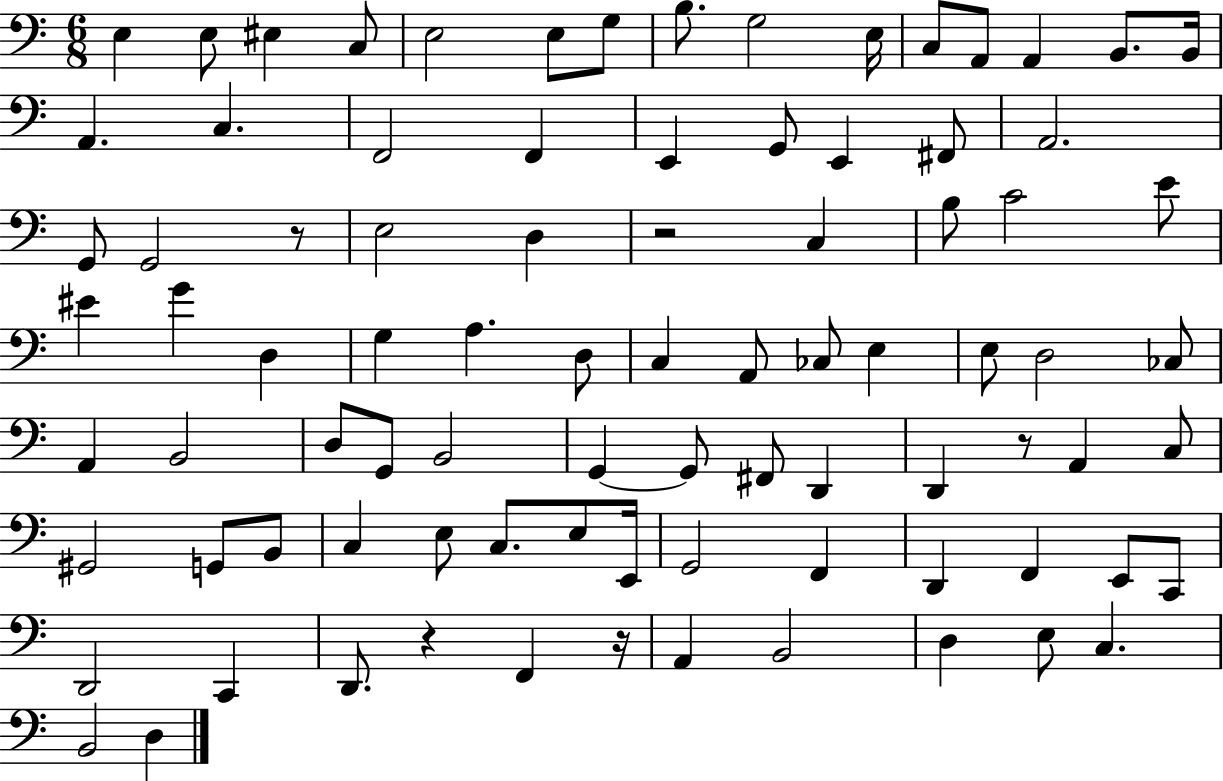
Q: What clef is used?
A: bass